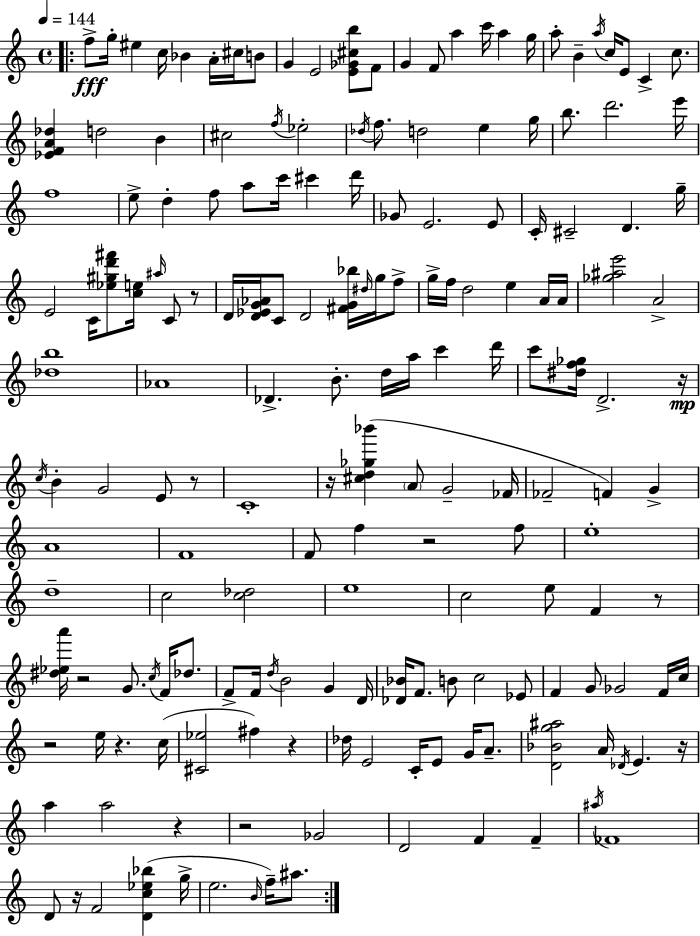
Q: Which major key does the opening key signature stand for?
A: C major